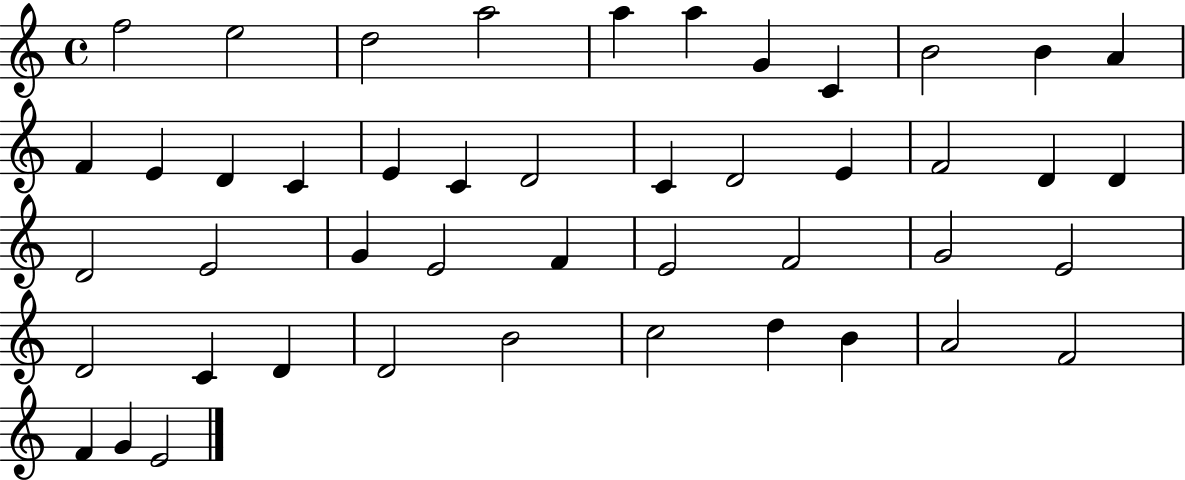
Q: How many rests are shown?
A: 0